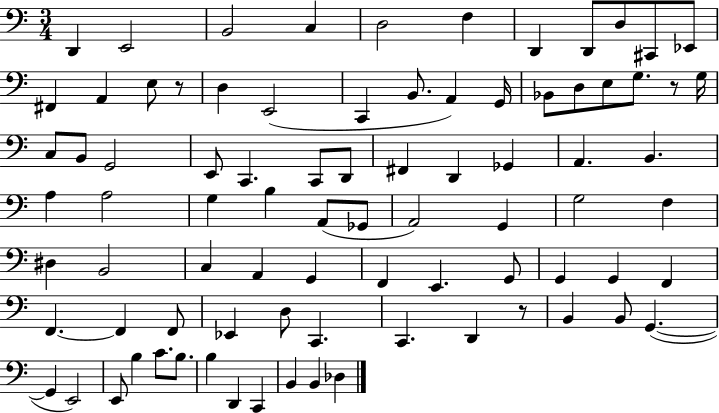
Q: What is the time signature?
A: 3/4